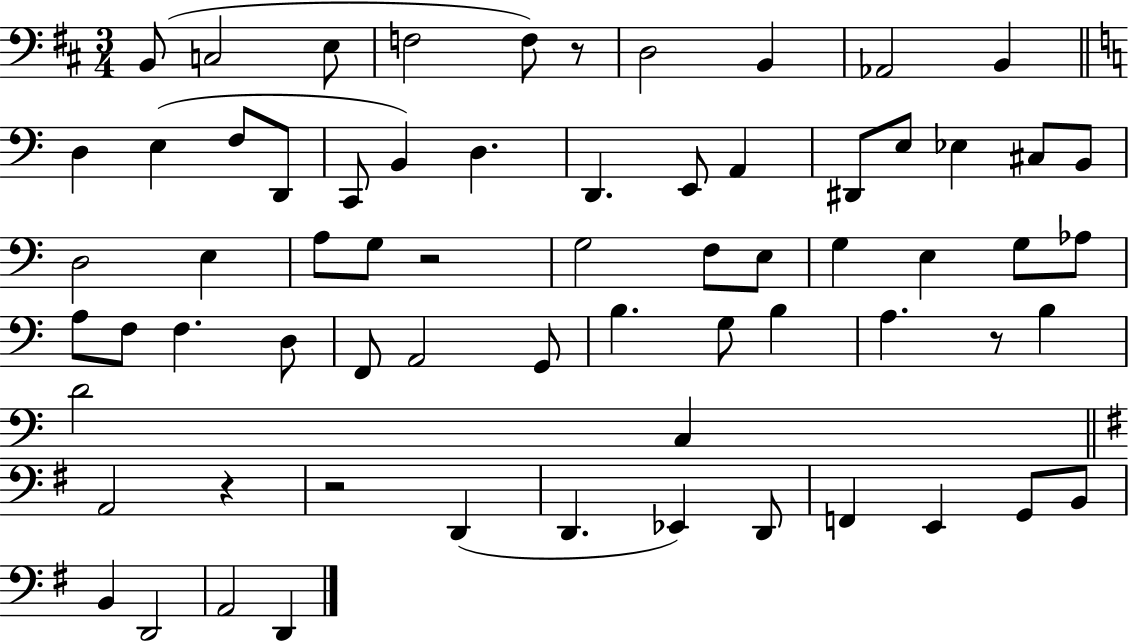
B2/e C3/h E3/e F3/h F3/e R/e D3/h B2/q Ab2/h B2/q D3/q E3/q F3/e D2/e C2/e B2/q D3/q. D2/q. E2/e A2/q D#2/e E3/e Eb3/q C#3/e B2/e D3/h E3/q A3/e G3/e R/h G3/h F3/e E3/e G3/q E3/q G3/e Ab3/e A3/e F3/e F3/q. D3/e F2/e A2/h G2/e B3/q. G3/e B3/q A3/q. R/e B3/q D4/h C3/q A2/h R/q R/h D2/q D2/q. Eb2/q D2/e F2/q E2/q G2/e B2/e B2/q D2/h A2/h D2/q